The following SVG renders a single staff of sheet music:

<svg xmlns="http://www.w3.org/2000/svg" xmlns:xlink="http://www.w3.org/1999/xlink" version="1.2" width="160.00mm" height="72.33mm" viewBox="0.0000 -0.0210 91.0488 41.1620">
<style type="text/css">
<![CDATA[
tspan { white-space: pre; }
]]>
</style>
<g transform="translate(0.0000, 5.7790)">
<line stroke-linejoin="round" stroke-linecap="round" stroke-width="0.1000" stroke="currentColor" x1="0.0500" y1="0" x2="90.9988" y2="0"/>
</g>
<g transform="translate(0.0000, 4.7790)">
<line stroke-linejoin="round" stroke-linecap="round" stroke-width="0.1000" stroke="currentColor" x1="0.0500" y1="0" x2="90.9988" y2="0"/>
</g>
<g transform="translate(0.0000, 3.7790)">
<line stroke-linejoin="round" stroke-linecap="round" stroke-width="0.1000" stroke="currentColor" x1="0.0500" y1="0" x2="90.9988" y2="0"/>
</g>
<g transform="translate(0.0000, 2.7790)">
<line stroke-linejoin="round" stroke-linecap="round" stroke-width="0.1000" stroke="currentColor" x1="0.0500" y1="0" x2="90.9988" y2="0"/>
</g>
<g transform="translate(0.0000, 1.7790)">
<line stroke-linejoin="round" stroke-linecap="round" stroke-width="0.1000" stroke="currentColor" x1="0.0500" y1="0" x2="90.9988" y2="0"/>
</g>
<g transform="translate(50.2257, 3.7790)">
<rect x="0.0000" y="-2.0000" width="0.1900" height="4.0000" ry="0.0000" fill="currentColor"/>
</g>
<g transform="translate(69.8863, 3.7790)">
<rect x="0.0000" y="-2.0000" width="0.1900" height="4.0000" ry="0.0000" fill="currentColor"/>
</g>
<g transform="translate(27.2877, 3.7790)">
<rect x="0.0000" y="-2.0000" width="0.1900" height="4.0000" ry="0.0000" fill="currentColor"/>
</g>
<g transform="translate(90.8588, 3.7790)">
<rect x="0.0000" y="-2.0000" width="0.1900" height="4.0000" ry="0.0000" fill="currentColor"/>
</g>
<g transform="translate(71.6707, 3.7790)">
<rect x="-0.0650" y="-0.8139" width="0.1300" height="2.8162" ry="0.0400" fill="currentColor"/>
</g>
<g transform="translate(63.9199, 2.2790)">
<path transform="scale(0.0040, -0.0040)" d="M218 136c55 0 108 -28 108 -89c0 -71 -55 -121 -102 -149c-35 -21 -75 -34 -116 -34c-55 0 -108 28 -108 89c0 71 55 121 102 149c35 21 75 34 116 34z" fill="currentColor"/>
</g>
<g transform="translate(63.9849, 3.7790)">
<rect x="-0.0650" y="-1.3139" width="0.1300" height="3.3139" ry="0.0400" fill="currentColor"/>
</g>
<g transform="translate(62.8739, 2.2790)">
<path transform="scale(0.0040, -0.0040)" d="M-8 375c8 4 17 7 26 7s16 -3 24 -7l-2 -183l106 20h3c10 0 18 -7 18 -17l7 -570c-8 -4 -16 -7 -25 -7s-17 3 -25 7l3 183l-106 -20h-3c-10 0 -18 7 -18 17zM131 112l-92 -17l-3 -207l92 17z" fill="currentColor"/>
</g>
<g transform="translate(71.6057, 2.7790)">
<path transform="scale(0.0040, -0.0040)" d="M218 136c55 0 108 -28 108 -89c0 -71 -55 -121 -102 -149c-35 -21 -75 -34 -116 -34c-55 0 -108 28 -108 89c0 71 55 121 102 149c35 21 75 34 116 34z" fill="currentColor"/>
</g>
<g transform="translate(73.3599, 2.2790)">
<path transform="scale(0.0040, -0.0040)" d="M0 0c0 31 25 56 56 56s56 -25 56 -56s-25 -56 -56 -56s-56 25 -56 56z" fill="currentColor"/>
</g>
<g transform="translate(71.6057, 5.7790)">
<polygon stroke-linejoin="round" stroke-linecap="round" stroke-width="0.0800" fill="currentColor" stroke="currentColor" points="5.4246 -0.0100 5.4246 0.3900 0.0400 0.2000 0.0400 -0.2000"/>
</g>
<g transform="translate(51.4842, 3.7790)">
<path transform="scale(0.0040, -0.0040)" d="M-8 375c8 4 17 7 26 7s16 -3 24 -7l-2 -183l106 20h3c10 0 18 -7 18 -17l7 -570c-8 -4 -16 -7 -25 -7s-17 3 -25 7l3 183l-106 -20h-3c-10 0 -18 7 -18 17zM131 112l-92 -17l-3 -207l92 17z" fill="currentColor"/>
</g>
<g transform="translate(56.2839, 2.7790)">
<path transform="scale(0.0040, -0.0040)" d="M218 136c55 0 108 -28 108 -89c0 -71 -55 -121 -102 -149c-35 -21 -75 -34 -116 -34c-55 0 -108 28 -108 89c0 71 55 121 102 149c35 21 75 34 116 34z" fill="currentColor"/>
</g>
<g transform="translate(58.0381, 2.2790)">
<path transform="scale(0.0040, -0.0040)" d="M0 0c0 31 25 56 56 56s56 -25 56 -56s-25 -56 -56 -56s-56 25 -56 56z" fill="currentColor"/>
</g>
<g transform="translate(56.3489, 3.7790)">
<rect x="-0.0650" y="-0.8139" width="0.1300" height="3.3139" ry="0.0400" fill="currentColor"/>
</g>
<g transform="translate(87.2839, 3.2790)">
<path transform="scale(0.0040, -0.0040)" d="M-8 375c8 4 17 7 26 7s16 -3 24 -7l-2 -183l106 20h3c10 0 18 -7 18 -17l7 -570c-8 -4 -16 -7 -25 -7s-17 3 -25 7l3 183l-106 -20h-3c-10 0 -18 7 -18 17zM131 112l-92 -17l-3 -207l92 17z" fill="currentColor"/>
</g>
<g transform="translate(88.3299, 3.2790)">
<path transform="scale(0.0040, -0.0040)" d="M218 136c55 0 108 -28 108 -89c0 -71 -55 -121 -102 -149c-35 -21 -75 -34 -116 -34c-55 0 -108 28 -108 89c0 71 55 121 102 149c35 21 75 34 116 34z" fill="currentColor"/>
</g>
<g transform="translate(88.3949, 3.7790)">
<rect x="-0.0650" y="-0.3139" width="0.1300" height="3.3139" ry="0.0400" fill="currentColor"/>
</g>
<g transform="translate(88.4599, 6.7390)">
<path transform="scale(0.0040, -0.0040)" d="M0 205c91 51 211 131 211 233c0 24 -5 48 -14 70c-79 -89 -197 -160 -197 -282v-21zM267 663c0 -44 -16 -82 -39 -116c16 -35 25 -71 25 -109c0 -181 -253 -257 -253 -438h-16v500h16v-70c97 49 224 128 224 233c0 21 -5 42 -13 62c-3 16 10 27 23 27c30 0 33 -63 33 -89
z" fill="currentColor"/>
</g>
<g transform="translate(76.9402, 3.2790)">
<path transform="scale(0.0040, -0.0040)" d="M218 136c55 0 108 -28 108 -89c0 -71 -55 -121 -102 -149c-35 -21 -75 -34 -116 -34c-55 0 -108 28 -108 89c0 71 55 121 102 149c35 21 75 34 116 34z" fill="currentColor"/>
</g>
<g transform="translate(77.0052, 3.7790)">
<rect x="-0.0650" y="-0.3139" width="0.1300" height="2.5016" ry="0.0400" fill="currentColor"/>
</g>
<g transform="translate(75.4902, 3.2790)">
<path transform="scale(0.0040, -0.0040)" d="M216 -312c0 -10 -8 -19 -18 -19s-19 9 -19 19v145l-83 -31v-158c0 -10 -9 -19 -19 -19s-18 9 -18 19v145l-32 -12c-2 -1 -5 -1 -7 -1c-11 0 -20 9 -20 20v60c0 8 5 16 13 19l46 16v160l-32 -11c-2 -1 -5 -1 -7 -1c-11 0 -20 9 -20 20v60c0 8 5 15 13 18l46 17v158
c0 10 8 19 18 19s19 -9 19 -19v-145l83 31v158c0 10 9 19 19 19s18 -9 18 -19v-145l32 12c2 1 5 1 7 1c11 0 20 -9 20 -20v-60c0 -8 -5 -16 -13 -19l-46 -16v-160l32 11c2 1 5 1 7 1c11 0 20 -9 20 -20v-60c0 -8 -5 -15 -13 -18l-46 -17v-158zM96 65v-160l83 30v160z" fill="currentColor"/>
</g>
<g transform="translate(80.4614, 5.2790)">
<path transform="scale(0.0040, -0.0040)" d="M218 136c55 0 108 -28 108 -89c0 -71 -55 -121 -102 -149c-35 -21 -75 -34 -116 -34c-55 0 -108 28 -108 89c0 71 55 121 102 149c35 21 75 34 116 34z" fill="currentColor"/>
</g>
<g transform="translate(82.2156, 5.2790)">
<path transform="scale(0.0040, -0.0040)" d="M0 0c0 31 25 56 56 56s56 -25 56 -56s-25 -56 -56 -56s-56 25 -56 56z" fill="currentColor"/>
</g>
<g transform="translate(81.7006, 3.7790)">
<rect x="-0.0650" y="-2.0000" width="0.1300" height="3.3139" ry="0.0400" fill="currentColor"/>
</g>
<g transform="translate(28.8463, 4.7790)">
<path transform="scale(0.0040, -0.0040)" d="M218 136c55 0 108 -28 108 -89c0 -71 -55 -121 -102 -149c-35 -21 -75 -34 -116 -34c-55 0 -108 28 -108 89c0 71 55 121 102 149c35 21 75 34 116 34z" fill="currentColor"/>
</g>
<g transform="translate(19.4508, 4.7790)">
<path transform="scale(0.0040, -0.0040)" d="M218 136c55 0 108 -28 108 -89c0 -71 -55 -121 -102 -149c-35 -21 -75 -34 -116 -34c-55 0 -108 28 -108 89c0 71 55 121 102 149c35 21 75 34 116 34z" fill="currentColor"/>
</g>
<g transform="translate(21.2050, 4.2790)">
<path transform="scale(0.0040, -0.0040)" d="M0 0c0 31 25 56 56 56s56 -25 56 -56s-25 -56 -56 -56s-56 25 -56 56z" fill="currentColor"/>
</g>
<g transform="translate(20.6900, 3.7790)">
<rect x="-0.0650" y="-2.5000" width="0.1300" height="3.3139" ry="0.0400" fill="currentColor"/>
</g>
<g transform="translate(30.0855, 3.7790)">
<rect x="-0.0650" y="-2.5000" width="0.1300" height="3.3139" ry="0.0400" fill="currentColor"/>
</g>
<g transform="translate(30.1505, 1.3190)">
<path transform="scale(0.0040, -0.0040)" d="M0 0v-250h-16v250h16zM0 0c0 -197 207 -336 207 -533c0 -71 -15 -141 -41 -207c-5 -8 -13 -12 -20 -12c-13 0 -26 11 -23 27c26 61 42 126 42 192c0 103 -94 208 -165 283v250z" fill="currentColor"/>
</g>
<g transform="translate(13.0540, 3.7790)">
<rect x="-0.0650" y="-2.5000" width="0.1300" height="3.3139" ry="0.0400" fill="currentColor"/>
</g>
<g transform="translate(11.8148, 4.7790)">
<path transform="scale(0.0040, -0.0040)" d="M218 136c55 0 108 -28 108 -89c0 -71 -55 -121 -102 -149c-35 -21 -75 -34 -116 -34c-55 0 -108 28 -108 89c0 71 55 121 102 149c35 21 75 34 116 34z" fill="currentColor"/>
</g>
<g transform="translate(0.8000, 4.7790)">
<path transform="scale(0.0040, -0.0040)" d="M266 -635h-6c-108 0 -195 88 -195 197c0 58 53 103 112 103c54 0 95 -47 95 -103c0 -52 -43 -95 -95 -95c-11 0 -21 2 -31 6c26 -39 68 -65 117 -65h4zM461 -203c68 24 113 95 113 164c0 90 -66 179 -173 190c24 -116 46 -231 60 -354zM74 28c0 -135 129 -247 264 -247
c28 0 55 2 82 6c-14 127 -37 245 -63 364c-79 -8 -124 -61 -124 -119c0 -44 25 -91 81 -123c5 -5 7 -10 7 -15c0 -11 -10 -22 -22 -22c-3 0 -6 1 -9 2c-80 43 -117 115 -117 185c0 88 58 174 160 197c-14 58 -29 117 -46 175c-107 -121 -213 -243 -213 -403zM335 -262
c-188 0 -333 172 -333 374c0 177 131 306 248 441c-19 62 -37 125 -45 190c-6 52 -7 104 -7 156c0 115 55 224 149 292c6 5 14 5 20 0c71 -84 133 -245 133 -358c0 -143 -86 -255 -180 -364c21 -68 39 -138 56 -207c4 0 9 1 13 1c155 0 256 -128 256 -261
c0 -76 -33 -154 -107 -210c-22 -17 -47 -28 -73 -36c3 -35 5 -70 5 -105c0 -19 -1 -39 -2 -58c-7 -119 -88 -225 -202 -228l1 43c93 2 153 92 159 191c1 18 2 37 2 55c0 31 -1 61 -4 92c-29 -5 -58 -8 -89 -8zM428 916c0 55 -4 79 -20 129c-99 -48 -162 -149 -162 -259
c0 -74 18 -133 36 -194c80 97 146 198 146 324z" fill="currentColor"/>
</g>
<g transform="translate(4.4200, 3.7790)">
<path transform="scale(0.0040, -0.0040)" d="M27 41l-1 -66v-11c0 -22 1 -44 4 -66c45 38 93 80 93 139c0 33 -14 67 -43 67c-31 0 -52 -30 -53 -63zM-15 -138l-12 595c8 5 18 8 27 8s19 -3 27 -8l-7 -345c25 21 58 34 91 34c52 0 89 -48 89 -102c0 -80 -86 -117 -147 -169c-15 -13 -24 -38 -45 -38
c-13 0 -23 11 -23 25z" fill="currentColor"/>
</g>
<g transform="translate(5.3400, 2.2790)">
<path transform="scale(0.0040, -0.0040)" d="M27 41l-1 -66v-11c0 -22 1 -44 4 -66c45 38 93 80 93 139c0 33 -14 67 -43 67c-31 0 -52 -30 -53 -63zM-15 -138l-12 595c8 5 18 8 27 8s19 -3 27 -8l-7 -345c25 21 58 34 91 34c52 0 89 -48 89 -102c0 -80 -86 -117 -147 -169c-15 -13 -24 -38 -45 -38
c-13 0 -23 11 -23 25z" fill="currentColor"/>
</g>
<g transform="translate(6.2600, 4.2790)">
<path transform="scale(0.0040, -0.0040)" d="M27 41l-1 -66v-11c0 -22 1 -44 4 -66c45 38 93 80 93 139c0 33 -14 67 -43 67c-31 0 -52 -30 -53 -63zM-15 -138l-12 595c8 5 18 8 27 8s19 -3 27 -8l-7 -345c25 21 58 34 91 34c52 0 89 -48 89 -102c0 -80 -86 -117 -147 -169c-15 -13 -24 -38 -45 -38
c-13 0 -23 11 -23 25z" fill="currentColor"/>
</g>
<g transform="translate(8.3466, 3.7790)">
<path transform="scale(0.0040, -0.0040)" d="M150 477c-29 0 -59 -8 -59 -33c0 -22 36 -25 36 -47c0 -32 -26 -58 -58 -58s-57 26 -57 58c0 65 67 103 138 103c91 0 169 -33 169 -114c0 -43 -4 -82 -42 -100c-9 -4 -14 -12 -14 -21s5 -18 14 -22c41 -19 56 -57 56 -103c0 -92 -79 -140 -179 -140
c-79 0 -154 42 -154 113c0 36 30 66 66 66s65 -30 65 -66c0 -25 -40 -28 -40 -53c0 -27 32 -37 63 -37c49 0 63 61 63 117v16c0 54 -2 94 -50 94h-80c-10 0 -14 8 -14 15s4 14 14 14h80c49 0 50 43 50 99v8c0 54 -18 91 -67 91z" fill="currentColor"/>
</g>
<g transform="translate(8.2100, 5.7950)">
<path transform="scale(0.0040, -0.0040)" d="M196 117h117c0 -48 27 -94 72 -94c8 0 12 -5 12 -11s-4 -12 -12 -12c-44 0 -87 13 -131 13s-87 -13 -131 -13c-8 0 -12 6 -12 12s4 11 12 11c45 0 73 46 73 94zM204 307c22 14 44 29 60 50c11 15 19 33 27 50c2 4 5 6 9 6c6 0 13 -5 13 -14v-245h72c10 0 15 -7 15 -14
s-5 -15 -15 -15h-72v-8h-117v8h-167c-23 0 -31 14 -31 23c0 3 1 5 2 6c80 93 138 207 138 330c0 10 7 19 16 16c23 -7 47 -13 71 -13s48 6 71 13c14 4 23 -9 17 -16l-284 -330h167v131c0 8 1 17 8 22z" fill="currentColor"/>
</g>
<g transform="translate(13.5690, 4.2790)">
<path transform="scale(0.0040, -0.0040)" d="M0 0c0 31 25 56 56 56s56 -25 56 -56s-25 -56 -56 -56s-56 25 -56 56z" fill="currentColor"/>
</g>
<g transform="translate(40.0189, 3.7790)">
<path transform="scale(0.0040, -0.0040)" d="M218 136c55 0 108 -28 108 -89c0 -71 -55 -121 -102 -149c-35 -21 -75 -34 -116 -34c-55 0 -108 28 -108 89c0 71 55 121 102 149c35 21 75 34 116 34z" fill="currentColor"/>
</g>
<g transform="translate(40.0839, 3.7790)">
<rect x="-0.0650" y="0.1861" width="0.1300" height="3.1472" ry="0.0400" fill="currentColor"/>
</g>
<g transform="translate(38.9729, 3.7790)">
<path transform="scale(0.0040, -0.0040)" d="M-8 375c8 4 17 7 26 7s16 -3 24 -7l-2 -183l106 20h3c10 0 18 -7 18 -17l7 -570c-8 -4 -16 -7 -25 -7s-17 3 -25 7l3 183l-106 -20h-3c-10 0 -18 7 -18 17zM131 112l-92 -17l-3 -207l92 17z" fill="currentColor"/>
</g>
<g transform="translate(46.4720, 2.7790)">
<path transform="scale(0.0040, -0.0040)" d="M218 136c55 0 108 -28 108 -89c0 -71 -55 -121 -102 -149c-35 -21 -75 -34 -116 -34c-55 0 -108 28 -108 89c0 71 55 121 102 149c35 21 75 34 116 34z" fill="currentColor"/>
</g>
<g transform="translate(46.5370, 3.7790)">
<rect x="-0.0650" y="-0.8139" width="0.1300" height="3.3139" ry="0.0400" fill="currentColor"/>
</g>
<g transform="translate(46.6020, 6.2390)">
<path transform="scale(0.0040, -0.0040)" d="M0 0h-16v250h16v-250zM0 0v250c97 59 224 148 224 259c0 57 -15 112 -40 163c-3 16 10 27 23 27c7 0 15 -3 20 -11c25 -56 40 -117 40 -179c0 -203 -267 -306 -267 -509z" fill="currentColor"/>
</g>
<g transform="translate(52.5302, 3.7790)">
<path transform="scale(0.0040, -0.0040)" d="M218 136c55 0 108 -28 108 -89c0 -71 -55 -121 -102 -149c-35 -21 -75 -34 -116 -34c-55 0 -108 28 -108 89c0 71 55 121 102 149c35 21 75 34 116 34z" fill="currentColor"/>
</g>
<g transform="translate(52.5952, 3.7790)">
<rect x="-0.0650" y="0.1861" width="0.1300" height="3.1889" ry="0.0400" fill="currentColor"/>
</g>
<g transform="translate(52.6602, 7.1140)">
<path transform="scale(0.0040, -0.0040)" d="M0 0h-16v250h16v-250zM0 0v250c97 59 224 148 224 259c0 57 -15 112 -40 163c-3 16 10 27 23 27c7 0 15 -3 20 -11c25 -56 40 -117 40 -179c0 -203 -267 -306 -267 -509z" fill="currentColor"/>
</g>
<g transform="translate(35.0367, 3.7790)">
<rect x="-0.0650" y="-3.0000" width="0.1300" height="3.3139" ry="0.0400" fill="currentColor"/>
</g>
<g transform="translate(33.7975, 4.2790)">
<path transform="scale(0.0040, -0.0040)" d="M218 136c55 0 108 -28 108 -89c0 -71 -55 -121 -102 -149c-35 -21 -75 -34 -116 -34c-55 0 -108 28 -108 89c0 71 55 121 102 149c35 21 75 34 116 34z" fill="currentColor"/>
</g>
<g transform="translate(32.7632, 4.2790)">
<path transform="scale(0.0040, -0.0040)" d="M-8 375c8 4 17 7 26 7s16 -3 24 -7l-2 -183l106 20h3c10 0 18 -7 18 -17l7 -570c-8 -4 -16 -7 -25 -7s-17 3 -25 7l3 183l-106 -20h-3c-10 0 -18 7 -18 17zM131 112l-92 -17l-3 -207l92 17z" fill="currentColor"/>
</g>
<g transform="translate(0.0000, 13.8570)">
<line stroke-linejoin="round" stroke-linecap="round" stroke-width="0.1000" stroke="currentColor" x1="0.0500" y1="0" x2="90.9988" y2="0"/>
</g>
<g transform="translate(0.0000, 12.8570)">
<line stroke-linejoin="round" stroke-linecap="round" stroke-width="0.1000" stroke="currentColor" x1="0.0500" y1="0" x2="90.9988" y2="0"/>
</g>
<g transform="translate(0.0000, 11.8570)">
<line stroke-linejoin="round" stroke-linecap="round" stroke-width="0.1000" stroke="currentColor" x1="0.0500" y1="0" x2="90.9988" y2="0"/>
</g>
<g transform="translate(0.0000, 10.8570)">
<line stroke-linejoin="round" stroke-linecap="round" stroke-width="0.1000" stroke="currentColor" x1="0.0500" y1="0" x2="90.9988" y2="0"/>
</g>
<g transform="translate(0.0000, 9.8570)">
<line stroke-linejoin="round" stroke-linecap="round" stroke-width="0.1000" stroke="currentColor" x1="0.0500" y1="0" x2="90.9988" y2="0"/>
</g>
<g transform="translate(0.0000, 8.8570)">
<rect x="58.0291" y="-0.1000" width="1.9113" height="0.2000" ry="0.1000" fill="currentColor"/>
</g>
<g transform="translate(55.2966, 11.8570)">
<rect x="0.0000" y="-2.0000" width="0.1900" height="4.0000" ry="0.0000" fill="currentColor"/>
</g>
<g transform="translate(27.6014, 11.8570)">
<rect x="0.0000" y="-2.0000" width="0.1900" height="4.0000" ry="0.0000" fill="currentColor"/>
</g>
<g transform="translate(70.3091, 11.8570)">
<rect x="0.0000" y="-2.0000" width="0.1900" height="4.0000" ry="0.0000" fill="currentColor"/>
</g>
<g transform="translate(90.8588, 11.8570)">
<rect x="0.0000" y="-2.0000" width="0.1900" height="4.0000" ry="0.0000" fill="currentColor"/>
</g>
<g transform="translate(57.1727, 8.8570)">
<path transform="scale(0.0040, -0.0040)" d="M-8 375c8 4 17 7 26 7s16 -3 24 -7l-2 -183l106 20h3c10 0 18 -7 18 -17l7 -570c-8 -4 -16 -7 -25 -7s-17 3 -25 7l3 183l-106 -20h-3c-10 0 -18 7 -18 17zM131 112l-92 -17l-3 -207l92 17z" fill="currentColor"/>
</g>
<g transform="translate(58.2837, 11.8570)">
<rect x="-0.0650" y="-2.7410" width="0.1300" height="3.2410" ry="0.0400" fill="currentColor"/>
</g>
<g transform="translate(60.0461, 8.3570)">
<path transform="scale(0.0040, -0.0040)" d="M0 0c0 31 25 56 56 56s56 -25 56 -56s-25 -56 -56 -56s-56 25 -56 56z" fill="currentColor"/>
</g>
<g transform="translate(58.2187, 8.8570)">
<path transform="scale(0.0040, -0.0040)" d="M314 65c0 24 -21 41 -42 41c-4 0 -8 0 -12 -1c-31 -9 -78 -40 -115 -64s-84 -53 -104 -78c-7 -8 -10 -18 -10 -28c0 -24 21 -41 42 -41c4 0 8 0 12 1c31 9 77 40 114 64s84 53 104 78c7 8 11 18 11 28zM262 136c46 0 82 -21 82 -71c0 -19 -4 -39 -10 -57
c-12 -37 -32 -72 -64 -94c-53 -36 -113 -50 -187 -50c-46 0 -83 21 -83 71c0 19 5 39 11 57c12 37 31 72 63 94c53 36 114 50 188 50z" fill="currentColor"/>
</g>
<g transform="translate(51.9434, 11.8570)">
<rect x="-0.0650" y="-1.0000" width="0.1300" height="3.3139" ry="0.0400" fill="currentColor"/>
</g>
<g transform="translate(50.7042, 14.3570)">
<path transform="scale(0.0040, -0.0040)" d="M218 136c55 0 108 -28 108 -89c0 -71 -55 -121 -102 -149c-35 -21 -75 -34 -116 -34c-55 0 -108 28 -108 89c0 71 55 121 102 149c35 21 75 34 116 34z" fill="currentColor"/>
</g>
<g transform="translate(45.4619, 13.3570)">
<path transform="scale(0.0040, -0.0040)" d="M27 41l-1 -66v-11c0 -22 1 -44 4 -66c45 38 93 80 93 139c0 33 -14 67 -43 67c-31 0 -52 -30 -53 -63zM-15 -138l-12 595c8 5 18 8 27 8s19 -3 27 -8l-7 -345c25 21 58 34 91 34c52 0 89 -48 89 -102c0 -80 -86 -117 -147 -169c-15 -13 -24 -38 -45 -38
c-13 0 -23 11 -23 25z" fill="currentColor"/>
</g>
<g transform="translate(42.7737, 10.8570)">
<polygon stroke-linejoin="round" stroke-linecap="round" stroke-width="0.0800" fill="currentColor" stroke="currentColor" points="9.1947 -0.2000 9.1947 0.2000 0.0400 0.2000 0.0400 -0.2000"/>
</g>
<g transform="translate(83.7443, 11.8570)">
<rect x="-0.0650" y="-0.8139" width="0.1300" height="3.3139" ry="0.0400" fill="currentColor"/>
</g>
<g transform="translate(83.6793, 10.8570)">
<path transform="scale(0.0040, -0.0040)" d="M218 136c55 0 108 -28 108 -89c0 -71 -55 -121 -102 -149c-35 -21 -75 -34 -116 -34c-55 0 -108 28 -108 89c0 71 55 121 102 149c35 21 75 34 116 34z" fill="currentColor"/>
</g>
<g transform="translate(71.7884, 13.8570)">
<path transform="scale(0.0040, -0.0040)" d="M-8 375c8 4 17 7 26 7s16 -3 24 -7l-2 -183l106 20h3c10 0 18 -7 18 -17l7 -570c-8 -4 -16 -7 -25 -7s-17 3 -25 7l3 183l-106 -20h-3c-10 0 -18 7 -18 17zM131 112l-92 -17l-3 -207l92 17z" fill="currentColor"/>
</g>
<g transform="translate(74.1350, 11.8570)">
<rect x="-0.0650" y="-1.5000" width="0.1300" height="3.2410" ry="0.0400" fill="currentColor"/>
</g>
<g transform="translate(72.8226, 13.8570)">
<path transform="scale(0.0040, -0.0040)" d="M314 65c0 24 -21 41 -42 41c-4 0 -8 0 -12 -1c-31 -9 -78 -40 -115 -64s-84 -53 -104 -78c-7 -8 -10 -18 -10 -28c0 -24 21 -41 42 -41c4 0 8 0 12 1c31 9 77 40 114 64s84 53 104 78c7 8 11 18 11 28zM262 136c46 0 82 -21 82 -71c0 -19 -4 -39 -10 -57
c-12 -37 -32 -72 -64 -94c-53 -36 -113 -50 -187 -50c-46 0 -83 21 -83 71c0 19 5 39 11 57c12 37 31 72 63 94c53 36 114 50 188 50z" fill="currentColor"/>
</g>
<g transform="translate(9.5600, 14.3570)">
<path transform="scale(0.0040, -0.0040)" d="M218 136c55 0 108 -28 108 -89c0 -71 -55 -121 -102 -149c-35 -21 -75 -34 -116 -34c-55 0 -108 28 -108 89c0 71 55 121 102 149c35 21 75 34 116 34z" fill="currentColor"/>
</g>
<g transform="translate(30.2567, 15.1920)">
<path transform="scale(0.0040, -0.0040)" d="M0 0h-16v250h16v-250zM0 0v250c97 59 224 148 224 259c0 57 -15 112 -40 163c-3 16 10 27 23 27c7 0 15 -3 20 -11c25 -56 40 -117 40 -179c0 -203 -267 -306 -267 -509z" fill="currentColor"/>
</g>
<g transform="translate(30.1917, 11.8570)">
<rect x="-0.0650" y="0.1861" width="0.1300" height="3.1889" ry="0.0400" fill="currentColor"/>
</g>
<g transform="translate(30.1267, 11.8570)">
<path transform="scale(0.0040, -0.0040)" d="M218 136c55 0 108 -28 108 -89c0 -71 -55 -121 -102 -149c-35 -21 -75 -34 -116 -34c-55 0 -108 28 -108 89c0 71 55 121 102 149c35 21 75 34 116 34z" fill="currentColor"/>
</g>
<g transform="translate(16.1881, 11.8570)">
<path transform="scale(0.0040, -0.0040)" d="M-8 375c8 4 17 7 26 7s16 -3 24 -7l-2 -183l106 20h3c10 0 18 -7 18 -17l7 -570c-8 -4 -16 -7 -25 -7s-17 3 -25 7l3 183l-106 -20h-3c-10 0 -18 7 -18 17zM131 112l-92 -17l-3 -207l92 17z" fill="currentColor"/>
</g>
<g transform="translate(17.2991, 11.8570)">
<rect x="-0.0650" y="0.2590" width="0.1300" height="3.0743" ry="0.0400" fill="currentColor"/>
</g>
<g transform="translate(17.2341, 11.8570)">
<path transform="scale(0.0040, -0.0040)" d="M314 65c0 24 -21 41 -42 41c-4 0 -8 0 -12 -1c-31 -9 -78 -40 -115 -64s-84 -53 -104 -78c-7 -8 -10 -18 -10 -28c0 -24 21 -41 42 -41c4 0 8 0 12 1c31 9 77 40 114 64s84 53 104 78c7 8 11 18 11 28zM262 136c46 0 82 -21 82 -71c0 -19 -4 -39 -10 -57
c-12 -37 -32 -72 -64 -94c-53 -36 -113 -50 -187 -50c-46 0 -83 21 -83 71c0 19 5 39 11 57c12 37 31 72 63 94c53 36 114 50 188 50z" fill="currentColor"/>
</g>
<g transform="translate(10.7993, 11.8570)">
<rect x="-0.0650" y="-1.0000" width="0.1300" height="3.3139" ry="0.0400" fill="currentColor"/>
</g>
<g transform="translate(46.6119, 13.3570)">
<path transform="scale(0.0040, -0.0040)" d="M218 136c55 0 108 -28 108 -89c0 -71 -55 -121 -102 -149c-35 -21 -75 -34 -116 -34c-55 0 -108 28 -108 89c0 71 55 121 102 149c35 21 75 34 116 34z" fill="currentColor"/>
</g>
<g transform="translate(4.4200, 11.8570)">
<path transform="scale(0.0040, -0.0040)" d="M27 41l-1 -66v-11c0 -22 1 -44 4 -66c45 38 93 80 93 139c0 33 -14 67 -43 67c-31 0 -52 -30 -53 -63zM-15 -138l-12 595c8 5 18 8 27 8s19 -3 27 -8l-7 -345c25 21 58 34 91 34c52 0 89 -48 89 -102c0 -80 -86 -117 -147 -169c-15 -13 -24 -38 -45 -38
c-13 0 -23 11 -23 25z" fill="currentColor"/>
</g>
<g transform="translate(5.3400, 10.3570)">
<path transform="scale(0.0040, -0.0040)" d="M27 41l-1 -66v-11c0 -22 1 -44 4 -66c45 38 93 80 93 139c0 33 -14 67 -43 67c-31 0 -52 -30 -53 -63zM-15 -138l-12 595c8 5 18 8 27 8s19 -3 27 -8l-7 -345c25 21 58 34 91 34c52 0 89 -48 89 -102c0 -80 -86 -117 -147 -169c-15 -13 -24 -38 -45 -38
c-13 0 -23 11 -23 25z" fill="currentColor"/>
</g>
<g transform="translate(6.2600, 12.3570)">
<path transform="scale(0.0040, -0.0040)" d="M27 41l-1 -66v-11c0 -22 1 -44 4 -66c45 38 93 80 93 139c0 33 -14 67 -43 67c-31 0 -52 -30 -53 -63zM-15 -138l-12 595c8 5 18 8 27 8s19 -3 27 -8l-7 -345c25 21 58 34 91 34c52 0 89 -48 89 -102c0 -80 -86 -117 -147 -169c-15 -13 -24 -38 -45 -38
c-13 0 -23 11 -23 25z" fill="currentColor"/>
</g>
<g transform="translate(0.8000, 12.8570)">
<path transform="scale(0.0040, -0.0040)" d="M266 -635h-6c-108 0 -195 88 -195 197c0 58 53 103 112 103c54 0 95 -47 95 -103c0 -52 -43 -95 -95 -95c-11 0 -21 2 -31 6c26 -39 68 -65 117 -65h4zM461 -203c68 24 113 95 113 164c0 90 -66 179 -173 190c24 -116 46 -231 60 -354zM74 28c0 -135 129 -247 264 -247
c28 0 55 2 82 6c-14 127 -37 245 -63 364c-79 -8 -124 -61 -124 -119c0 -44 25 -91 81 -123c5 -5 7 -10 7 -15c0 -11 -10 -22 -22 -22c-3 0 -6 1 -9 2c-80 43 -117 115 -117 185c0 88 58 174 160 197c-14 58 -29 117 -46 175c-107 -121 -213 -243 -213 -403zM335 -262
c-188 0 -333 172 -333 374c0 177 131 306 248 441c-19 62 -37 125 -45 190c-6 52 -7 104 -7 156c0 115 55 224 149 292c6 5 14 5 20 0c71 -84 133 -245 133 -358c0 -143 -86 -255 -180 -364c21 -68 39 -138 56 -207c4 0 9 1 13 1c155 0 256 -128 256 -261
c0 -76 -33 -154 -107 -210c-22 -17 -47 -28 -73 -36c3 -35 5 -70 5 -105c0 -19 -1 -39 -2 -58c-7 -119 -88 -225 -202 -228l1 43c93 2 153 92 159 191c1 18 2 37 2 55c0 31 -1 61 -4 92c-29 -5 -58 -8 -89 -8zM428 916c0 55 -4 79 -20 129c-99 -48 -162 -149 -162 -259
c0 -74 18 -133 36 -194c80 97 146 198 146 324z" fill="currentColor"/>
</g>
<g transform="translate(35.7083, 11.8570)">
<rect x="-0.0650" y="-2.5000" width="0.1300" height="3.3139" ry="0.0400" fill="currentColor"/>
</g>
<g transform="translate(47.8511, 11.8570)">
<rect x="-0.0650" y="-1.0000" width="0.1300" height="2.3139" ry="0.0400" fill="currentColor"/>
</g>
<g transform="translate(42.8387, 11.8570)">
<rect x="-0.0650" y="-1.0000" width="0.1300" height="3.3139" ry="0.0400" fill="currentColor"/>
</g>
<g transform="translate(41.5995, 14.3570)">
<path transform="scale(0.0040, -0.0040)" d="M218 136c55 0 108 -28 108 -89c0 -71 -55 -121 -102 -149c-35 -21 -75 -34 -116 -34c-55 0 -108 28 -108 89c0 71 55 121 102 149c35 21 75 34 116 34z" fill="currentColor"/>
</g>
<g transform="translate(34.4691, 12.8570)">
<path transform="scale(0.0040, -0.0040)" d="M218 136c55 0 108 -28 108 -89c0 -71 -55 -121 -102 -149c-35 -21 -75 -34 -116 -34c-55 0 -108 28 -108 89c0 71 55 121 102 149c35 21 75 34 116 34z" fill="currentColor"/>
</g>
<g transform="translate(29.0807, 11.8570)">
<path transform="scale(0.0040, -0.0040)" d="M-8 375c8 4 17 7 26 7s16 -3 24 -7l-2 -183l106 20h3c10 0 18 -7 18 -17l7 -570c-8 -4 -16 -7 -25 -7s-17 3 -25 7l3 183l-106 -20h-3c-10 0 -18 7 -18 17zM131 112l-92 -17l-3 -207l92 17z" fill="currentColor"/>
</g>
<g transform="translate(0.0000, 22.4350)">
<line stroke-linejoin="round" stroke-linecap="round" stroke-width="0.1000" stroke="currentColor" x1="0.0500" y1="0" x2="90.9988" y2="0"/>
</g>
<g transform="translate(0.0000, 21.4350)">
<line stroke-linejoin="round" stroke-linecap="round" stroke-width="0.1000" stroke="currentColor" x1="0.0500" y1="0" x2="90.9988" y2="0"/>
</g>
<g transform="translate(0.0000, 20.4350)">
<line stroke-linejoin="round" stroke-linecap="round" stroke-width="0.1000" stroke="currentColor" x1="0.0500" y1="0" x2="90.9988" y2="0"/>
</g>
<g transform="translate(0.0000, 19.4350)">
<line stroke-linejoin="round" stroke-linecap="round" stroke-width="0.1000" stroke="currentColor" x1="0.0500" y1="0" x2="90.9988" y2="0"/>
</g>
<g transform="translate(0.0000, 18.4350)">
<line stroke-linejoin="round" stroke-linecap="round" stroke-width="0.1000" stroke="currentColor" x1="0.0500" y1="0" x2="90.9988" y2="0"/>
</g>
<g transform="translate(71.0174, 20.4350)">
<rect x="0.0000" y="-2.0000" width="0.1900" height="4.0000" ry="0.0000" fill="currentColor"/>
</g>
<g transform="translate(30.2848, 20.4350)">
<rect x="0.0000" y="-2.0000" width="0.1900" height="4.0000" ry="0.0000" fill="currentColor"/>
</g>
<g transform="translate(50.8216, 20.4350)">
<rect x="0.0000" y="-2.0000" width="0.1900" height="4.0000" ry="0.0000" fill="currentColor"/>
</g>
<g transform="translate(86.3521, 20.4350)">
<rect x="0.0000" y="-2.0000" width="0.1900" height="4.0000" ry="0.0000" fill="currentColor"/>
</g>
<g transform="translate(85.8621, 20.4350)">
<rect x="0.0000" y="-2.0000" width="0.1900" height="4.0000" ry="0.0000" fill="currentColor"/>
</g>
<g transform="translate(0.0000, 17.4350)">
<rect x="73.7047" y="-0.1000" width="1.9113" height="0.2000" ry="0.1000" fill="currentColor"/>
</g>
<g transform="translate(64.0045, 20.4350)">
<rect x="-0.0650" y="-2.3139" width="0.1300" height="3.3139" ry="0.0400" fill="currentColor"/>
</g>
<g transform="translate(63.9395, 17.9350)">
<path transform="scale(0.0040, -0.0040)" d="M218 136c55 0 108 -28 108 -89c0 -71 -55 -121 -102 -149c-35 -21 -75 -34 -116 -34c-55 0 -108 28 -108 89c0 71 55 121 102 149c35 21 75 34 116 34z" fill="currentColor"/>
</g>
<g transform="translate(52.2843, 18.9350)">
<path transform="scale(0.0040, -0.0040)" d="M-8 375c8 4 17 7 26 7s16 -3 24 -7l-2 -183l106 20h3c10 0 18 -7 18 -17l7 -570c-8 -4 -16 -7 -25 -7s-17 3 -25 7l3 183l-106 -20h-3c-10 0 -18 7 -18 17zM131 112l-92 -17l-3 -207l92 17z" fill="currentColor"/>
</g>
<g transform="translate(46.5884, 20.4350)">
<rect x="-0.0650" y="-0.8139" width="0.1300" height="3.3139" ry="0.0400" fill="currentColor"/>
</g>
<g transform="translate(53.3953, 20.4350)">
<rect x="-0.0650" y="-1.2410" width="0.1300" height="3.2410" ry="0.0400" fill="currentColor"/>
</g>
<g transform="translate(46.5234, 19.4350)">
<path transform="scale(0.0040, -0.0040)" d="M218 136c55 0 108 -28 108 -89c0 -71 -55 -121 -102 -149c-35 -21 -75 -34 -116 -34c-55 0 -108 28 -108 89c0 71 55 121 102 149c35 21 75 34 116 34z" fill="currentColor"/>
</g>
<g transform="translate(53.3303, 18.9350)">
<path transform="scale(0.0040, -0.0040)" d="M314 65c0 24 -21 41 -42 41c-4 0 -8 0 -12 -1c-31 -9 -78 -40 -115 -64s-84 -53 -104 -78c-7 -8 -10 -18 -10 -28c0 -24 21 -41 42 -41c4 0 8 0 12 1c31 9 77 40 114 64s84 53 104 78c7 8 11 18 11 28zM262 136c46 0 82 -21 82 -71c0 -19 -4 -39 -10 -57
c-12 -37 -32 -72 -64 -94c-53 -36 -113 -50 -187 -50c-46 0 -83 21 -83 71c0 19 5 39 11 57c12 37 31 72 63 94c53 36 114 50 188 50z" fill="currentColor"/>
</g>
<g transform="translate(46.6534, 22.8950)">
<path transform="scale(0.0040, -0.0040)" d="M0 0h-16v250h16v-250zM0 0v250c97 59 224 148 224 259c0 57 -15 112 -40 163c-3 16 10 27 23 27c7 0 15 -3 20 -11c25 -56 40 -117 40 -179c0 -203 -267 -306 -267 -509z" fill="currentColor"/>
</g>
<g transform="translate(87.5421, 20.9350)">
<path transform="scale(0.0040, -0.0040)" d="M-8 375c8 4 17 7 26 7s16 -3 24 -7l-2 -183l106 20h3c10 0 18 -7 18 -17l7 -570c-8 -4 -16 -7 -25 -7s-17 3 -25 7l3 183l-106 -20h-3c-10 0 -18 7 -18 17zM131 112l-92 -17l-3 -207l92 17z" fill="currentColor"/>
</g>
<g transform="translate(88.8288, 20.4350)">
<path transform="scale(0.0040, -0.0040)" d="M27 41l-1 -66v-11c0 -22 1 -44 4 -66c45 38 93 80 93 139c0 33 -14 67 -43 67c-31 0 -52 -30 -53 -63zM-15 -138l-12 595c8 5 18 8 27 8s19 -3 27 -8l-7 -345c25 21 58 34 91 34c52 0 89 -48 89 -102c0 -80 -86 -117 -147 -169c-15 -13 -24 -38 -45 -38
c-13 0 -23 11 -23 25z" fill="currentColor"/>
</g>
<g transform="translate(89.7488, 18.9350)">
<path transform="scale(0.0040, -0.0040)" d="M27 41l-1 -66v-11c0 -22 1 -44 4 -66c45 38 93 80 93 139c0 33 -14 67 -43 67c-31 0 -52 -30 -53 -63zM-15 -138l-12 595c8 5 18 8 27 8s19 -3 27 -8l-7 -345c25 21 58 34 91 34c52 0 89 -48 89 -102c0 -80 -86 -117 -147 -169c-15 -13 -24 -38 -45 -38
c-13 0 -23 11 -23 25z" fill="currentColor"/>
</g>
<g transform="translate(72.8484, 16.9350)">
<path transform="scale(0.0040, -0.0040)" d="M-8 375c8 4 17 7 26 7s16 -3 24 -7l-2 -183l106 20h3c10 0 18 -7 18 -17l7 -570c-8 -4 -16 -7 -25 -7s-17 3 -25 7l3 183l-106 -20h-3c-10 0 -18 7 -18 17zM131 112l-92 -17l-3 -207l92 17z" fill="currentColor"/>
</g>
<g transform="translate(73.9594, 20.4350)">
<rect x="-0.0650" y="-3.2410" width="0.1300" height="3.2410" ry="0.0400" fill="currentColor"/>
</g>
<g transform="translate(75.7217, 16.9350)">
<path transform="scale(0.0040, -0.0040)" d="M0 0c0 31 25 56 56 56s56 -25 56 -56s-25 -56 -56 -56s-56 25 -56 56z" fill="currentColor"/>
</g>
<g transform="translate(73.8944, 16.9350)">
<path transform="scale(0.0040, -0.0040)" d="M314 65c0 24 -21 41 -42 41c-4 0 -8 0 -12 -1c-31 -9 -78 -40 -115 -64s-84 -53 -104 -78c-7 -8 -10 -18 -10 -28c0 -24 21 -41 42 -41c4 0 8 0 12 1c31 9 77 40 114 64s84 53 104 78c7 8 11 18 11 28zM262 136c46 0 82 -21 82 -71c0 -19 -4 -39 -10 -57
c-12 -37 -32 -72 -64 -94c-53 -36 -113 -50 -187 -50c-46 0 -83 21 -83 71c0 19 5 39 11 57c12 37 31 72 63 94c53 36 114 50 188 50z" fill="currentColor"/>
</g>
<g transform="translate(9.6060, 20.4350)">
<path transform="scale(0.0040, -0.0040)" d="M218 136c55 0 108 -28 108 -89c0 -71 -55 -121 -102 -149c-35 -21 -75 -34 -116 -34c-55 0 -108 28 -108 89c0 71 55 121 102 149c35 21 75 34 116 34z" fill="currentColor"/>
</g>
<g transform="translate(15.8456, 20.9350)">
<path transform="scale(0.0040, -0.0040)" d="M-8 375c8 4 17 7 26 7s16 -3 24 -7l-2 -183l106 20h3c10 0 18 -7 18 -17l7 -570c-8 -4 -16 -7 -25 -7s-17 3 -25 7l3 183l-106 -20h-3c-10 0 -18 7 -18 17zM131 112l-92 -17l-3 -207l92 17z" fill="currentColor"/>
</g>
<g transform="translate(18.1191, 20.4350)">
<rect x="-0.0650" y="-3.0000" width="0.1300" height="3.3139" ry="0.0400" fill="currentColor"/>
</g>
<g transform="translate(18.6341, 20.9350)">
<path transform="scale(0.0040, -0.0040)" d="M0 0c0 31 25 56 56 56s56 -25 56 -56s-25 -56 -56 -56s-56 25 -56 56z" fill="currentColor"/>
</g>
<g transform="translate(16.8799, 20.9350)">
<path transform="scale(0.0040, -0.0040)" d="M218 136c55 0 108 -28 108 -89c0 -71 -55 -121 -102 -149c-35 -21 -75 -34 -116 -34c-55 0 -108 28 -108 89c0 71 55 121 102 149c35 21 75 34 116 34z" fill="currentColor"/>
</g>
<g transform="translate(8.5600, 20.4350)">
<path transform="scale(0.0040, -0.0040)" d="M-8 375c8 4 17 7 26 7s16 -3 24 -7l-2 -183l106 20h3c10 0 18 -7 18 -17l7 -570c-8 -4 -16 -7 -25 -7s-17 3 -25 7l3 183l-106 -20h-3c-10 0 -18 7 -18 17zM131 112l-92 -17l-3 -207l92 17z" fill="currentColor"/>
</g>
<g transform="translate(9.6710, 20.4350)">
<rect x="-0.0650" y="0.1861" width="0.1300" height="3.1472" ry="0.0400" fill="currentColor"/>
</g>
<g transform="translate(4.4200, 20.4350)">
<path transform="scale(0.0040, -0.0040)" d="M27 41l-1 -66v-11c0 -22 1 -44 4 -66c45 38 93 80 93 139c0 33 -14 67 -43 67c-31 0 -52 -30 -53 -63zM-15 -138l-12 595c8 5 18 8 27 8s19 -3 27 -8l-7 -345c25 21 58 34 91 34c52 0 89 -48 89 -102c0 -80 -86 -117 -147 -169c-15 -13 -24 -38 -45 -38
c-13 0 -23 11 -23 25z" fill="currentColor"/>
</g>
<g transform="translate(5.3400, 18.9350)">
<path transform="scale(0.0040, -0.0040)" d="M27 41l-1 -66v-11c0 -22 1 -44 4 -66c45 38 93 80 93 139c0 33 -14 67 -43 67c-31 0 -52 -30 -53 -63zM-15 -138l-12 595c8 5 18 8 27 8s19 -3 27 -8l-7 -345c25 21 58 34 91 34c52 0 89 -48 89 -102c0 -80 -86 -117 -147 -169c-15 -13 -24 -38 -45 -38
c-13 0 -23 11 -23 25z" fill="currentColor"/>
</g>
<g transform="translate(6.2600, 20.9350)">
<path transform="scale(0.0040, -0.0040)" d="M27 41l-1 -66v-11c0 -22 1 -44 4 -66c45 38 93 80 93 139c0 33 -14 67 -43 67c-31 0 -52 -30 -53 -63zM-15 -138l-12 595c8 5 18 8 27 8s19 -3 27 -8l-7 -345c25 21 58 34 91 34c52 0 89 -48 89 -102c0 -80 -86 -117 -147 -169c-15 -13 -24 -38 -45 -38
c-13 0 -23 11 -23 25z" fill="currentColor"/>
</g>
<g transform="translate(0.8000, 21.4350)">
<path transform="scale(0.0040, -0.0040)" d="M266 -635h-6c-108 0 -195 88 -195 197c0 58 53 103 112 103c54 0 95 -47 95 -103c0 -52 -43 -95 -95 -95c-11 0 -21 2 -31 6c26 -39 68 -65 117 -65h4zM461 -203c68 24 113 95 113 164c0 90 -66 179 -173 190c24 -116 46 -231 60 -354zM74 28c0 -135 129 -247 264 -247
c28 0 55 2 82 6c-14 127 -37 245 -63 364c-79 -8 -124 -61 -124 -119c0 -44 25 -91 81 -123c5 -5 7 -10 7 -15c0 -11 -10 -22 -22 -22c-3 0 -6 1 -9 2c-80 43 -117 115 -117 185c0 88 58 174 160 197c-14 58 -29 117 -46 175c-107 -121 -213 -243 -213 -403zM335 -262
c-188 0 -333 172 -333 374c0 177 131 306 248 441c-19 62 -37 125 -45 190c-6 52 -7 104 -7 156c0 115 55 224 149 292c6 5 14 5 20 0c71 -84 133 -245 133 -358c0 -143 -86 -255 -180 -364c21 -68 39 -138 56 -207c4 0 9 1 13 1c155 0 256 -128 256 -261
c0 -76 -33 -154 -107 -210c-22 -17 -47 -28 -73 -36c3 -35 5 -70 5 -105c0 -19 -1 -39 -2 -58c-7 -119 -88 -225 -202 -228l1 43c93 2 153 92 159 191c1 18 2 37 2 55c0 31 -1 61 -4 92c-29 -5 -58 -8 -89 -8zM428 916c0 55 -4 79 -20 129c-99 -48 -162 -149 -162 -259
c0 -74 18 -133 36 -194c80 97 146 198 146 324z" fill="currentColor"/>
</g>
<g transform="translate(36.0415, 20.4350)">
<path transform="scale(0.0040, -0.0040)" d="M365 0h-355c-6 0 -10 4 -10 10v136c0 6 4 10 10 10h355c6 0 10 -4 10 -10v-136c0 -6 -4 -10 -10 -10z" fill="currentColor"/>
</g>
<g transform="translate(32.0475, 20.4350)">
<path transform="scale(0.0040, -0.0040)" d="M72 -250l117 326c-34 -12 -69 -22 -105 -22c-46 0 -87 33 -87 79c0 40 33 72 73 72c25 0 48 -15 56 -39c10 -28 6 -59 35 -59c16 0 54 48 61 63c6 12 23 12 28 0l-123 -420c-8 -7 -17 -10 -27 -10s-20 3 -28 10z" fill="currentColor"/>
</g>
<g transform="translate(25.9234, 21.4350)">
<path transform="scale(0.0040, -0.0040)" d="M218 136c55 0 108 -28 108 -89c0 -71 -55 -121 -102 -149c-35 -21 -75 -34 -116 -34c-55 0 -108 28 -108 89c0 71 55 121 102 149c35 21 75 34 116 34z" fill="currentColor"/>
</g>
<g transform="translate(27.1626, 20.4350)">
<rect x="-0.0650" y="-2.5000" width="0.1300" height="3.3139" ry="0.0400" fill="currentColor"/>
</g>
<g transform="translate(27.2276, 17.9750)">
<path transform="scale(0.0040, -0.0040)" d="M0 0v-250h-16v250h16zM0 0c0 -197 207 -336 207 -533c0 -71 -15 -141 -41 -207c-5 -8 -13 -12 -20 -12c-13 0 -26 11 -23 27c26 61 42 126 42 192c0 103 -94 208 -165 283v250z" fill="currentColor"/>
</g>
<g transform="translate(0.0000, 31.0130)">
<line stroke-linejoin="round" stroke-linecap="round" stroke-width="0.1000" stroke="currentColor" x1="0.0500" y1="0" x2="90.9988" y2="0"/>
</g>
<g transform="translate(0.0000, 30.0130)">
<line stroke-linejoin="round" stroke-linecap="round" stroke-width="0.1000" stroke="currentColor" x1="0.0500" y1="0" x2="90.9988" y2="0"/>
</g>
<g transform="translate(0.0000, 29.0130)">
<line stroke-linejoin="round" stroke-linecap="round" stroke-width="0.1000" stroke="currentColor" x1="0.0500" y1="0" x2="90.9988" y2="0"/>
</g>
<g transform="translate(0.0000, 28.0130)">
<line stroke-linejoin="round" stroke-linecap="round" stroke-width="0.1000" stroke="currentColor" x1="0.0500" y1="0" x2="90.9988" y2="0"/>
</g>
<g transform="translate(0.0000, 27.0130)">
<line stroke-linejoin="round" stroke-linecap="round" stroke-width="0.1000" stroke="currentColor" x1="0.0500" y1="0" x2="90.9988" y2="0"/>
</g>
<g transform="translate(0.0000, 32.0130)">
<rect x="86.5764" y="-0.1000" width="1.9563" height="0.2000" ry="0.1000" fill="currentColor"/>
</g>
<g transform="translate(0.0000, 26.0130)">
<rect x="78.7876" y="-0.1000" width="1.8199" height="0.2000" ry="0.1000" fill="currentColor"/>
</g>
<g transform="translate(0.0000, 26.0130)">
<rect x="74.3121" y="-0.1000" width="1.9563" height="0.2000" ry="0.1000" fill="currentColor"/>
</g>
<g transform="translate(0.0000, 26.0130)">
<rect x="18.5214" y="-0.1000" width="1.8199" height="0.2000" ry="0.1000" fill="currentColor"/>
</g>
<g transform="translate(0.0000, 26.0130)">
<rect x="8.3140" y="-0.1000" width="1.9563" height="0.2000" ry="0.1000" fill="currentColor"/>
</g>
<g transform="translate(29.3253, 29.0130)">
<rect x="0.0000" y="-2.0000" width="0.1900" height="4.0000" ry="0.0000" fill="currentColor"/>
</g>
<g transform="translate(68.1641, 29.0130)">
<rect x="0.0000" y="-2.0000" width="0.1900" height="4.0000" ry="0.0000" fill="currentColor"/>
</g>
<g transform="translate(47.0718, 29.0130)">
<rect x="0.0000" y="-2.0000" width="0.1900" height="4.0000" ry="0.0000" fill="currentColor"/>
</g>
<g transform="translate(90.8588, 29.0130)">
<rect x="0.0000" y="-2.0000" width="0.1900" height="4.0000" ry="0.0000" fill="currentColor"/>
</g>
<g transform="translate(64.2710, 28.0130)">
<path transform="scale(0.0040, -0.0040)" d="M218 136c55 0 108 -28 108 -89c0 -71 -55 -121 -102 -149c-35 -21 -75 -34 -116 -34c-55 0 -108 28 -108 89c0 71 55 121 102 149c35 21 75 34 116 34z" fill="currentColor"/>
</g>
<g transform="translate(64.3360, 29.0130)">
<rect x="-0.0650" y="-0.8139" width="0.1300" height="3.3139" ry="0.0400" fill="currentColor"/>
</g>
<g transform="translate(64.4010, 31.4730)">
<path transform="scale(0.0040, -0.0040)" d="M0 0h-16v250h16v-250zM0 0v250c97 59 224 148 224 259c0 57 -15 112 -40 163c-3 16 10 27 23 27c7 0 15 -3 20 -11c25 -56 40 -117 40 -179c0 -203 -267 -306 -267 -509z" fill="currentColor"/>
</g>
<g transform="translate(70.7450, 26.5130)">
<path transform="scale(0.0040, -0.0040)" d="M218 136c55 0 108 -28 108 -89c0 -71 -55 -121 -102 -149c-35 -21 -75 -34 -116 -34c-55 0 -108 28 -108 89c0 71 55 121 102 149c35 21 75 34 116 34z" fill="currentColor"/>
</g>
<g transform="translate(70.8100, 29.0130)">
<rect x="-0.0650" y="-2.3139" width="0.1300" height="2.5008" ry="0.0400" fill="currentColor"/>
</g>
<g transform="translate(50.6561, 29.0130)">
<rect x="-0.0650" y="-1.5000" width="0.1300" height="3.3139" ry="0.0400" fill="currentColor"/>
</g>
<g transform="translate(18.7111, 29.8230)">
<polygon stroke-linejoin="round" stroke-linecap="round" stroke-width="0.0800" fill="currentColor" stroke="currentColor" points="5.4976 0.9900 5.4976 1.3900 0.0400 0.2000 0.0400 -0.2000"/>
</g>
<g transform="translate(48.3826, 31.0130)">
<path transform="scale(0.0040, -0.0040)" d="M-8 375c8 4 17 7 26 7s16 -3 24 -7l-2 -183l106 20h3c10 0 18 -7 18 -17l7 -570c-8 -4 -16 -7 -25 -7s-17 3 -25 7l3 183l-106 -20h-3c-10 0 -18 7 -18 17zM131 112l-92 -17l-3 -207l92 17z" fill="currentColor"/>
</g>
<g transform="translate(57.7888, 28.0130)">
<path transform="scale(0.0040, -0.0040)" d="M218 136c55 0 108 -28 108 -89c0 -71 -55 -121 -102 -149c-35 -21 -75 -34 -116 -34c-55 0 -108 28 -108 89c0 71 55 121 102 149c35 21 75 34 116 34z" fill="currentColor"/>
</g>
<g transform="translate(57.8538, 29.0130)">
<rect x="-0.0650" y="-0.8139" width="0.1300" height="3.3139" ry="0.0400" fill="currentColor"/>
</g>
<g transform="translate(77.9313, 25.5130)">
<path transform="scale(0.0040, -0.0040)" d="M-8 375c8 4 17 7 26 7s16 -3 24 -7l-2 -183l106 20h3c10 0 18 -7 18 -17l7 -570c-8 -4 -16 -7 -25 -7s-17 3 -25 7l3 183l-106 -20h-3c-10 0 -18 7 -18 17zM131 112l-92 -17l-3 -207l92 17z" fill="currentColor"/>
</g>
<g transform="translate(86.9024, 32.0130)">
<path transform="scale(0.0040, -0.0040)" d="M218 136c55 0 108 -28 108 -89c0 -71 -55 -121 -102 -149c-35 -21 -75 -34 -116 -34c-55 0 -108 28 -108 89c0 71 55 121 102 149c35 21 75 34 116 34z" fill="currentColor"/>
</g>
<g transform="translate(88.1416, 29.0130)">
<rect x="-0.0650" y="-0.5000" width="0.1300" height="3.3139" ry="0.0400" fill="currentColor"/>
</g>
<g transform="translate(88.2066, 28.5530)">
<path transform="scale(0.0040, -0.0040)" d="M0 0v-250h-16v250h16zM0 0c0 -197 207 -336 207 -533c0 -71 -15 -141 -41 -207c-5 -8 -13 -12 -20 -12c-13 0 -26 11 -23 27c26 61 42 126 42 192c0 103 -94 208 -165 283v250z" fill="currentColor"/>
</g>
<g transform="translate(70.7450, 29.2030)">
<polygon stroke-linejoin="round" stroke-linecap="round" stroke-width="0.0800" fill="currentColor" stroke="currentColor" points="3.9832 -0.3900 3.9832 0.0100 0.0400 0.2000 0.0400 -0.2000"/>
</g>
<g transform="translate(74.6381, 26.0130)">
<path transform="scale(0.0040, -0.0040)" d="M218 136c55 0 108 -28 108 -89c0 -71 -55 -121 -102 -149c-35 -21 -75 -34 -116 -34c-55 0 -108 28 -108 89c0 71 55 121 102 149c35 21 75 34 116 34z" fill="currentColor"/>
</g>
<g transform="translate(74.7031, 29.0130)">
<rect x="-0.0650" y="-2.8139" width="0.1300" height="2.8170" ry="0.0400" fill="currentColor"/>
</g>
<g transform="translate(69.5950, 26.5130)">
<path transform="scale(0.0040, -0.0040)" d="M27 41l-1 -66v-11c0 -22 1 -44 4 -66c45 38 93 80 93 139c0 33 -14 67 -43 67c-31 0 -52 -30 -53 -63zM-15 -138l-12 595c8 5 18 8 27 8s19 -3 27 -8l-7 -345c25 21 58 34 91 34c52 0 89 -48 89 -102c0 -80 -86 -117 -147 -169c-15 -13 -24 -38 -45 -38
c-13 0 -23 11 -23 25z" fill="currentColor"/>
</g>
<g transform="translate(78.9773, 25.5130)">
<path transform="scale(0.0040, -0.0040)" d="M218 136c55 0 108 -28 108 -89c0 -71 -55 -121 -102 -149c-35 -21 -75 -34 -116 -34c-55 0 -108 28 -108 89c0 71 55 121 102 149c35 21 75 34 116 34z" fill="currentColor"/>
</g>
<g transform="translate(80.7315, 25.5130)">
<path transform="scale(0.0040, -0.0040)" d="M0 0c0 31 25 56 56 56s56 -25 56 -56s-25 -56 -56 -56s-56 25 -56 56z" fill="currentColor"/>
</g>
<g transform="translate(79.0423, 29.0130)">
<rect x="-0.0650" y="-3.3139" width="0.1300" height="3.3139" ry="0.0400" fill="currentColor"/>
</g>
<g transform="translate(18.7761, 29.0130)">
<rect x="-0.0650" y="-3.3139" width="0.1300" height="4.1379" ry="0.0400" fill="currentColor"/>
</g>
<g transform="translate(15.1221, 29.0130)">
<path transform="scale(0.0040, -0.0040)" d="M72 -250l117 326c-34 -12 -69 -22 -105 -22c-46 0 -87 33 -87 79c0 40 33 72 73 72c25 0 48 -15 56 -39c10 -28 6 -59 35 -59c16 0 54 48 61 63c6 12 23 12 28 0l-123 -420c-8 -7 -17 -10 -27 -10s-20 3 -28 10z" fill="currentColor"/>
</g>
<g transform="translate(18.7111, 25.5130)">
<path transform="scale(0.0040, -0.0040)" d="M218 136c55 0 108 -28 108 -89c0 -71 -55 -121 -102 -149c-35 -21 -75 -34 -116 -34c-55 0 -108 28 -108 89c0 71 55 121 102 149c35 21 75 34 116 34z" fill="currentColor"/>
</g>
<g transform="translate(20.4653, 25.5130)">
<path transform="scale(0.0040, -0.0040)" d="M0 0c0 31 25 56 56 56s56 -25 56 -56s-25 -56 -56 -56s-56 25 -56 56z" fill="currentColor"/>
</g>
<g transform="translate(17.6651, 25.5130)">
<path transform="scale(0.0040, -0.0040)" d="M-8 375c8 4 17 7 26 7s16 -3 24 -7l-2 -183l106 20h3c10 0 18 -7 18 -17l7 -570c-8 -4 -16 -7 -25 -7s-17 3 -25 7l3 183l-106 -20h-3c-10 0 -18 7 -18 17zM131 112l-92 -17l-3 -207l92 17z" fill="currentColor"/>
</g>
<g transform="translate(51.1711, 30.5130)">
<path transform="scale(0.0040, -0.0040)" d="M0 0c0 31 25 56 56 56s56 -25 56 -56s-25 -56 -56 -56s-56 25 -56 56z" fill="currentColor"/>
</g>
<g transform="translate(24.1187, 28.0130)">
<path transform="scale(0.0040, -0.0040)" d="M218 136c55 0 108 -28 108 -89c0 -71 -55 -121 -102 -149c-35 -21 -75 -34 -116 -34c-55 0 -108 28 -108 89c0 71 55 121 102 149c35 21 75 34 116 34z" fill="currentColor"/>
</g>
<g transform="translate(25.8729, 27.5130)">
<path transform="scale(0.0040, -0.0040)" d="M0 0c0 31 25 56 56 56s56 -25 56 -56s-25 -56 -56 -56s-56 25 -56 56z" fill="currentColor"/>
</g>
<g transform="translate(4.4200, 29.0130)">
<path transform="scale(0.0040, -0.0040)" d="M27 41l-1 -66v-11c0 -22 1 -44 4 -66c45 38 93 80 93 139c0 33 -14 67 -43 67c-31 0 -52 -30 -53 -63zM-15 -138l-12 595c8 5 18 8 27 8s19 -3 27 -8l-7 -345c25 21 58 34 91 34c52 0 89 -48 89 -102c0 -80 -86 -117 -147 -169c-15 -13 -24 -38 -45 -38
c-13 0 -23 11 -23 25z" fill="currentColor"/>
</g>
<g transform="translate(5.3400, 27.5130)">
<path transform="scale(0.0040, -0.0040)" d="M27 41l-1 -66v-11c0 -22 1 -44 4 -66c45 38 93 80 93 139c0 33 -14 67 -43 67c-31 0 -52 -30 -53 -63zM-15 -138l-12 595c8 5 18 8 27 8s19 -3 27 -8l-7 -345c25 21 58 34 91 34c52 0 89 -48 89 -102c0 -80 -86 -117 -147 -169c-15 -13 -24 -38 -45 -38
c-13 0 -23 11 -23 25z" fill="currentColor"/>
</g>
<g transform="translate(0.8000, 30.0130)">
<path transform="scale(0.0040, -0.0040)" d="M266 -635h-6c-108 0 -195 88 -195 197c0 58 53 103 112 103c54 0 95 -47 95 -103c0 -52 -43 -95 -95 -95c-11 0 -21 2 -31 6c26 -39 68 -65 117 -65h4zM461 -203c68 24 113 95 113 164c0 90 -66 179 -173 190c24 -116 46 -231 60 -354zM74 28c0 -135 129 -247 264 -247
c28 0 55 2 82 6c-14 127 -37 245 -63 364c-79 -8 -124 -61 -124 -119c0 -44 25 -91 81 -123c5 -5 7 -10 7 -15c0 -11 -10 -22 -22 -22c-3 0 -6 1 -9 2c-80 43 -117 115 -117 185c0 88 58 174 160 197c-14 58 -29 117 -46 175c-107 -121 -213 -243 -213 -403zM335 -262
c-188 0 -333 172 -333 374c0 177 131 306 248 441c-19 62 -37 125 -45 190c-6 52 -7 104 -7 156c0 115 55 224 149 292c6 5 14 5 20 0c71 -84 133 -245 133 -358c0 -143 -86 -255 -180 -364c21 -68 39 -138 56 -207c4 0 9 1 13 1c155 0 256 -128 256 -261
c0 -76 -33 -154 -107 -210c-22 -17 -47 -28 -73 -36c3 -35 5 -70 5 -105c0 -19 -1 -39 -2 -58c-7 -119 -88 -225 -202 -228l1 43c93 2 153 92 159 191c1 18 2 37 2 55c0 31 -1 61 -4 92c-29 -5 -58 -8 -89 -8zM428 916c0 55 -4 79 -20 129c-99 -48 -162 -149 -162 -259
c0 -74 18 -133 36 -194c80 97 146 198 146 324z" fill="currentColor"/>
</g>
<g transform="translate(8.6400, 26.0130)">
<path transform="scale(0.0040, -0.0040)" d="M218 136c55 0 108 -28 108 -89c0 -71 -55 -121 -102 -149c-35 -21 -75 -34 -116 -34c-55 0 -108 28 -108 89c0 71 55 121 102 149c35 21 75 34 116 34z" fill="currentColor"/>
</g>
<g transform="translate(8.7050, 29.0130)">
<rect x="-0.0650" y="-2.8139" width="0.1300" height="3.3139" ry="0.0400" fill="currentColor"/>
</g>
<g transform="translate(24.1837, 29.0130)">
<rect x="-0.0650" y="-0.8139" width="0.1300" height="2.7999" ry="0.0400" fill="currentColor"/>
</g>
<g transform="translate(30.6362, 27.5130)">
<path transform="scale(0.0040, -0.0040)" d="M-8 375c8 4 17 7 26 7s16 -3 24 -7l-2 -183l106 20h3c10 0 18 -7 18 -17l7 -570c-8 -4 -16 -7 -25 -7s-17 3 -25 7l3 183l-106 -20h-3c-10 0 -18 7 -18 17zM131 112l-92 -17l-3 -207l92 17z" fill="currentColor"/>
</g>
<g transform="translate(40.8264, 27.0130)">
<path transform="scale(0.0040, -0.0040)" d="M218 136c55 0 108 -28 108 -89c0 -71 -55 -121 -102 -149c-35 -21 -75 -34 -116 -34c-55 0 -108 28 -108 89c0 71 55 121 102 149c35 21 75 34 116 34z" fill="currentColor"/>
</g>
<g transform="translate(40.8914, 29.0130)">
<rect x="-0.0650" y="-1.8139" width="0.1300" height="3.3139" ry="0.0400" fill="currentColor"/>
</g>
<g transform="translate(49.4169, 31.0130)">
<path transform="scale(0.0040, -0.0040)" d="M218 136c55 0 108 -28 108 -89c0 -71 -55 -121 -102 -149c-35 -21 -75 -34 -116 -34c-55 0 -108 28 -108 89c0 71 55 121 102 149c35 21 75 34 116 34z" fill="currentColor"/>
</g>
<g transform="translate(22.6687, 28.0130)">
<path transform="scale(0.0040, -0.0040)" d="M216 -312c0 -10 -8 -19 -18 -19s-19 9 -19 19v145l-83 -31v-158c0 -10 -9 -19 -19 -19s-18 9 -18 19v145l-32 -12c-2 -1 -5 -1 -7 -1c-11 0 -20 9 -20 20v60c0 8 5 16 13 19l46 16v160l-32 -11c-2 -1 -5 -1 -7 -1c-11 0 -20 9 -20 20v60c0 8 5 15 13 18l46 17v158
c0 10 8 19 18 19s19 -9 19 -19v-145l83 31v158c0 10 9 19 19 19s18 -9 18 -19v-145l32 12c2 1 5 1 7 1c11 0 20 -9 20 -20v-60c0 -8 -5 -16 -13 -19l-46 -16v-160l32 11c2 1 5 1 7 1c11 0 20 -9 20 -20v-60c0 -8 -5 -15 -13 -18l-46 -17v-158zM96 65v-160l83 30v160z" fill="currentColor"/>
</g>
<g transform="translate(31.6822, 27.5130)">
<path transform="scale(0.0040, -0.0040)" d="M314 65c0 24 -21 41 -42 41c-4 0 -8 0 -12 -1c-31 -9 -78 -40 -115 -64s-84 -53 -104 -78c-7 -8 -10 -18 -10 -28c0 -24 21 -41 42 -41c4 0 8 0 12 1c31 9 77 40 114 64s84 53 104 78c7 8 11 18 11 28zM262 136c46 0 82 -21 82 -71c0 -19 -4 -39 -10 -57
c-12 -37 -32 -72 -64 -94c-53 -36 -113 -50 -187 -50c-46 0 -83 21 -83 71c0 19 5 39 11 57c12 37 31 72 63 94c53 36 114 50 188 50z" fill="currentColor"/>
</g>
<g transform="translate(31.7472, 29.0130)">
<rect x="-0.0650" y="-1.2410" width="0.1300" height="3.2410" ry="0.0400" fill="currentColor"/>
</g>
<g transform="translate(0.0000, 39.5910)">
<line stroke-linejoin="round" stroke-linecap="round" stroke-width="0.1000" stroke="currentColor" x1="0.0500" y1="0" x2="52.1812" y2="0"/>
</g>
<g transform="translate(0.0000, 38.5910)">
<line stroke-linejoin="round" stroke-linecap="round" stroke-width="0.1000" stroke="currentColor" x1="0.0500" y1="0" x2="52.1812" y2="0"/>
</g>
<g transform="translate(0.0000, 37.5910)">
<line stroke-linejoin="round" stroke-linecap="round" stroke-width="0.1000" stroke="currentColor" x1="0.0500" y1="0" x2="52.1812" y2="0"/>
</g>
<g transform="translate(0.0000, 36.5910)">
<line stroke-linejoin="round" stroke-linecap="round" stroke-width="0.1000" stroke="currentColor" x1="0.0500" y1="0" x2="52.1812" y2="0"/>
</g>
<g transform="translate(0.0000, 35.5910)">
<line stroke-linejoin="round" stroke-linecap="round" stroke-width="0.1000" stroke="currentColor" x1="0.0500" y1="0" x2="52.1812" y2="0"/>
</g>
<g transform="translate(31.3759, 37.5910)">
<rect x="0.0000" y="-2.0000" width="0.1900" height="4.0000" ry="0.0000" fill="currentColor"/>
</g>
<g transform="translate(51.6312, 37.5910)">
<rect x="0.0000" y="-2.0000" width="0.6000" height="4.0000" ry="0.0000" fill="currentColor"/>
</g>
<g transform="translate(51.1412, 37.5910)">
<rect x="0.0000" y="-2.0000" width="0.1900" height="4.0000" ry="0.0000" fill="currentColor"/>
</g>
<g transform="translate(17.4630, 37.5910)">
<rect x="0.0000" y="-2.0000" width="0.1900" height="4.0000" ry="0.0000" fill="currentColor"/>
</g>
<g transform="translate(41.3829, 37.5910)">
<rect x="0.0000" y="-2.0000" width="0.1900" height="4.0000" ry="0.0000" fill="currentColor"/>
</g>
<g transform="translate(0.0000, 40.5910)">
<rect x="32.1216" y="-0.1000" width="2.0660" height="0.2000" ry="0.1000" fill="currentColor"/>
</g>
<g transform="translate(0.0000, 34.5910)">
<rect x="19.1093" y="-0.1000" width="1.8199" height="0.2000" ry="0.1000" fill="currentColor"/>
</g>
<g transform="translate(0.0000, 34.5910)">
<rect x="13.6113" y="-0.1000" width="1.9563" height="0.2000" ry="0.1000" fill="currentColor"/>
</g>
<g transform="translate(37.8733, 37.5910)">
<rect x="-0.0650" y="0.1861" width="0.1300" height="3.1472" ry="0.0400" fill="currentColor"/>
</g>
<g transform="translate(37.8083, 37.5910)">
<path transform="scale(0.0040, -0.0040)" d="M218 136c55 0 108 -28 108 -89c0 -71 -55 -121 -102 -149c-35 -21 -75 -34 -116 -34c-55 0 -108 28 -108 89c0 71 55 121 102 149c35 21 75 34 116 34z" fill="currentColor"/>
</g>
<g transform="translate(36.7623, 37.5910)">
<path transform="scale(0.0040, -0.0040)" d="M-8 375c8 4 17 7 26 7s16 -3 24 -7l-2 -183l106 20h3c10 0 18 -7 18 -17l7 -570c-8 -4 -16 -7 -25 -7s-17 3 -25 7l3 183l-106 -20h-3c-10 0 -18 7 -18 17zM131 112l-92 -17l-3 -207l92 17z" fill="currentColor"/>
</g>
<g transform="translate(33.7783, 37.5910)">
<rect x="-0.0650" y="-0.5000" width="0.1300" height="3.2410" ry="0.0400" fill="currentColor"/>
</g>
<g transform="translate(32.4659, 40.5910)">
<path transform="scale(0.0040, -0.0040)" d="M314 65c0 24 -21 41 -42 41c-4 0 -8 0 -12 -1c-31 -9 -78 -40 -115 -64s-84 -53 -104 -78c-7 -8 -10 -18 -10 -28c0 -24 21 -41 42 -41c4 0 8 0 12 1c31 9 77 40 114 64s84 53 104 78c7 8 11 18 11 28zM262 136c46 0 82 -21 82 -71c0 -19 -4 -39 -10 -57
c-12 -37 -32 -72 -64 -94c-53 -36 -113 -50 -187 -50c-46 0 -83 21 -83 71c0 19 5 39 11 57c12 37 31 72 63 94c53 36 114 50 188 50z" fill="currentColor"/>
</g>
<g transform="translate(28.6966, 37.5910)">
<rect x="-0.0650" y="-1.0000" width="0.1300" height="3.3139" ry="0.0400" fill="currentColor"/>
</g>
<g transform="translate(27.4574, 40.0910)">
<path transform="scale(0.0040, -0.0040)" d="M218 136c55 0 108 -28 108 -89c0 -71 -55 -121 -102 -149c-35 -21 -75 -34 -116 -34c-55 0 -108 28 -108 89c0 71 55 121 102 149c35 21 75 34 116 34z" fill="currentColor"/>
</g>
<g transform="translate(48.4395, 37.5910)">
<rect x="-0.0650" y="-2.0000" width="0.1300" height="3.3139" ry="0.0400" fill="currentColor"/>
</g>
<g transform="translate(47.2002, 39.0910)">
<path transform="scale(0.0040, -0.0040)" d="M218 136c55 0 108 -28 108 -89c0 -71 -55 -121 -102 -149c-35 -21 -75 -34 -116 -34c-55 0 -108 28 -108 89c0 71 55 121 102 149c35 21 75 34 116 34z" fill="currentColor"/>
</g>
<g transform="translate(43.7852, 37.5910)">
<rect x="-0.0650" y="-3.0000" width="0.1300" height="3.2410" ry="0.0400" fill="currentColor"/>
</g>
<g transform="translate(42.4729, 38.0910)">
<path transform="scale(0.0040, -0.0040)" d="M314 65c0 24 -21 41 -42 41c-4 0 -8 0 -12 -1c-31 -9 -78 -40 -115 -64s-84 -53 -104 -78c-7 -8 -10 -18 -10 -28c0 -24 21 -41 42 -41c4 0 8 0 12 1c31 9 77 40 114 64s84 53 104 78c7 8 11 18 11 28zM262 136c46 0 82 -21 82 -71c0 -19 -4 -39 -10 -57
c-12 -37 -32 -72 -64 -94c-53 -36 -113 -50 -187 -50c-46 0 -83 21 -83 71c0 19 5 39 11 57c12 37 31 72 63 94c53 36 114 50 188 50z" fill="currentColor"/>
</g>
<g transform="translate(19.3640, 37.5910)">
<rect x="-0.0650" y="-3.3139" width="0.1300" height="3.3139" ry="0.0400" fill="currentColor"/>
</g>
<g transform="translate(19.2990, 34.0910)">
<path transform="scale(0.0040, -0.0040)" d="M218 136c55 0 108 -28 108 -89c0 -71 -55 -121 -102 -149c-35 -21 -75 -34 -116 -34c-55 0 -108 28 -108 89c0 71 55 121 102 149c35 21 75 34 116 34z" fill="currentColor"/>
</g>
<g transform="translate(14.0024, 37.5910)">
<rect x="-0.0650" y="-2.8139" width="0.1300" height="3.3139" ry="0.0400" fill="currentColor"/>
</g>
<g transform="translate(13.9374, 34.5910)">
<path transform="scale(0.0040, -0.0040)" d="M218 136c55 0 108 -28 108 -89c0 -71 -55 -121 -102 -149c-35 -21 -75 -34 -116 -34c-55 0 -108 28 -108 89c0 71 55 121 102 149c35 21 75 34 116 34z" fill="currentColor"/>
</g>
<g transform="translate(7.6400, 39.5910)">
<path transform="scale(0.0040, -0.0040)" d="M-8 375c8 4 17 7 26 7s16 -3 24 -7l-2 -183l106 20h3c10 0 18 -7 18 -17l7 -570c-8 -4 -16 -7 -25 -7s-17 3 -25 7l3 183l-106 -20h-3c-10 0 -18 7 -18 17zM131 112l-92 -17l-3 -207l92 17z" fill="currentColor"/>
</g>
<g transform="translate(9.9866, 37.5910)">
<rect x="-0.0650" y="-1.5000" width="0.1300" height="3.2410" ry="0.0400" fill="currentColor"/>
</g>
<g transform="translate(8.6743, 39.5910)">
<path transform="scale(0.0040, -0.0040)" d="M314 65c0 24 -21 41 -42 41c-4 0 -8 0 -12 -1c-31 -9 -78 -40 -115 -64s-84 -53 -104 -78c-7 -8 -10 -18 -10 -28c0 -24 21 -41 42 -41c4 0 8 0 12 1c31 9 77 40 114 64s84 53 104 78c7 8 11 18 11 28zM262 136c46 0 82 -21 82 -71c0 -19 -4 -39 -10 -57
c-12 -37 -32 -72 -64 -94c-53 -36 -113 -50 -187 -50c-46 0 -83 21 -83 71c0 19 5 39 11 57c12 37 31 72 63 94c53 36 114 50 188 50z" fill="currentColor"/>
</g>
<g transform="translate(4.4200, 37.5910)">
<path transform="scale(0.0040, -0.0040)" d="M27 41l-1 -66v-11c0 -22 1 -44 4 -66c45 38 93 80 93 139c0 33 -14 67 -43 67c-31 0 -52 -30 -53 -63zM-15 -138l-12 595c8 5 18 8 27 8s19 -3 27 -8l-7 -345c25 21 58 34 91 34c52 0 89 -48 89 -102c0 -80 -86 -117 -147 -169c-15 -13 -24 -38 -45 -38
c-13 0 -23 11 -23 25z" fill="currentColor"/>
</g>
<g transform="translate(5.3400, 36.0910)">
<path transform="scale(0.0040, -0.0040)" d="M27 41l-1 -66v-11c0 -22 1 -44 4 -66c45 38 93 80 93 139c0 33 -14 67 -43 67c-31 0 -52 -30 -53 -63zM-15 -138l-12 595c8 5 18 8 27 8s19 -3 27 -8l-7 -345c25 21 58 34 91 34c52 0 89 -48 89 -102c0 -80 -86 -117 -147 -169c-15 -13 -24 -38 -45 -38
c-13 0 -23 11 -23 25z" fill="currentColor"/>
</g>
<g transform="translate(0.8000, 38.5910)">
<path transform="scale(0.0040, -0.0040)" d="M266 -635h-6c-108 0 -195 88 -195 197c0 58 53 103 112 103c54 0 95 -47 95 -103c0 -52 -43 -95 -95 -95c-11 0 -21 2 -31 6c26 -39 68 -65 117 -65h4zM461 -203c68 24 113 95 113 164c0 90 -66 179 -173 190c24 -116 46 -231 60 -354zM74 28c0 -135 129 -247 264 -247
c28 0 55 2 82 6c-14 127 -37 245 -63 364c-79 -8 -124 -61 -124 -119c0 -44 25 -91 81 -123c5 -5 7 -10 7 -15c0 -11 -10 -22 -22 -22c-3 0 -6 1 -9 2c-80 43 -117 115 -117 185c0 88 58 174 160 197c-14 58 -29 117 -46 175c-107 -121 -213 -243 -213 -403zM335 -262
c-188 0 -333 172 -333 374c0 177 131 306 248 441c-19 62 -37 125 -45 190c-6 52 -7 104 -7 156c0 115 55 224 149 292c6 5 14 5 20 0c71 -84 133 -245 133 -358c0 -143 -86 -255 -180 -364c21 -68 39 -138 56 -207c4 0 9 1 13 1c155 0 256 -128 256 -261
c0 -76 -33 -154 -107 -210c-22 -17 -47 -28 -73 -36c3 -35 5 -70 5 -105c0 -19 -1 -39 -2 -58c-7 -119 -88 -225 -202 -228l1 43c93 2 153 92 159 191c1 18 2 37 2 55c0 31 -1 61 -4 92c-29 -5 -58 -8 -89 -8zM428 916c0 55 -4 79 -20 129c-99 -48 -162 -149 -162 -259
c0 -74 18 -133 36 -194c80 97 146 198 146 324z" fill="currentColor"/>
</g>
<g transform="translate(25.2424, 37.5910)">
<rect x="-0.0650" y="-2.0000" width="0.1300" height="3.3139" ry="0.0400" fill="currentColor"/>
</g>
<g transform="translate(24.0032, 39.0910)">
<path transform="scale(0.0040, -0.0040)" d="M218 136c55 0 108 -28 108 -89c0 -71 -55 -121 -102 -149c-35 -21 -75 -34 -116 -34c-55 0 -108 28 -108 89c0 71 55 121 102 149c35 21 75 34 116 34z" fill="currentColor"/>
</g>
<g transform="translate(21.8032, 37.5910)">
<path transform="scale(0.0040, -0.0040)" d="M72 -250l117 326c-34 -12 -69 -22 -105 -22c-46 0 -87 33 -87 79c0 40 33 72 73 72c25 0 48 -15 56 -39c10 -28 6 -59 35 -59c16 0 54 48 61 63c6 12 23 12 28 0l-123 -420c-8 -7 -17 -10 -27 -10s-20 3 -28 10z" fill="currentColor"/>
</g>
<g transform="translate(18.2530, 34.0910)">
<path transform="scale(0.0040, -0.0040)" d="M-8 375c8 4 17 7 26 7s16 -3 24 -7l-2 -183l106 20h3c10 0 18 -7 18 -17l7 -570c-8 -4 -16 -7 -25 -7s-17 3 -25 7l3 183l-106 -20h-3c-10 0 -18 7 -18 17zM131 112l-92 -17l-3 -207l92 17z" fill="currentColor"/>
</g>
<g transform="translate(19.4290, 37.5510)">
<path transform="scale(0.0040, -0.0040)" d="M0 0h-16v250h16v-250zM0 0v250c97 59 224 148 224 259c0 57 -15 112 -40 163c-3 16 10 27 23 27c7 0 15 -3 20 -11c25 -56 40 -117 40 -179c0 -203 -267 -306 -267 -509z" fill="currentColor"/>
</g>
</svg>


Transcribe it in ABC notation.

X:1
T:
M:3/4
L:1/8
K:Eb
G3 G3 | G =A2 =B2 d | =B d3 =e2 | d3/2 ^c F3 =c/2 |
D2 =B4 | =B G2 D _F D | =a6 | =E4 d2 |
=B2 =A3 G | z z4 d | =e4 g2 | =b6 ||
K:Bb
a2 z =b3/2 ^d3/2 | =e4 f2 | =E3 d2 d | _g a =b3 C |
=E4 a2 | =b z F2 D2 | C4 =B2 | A4 F2 |]